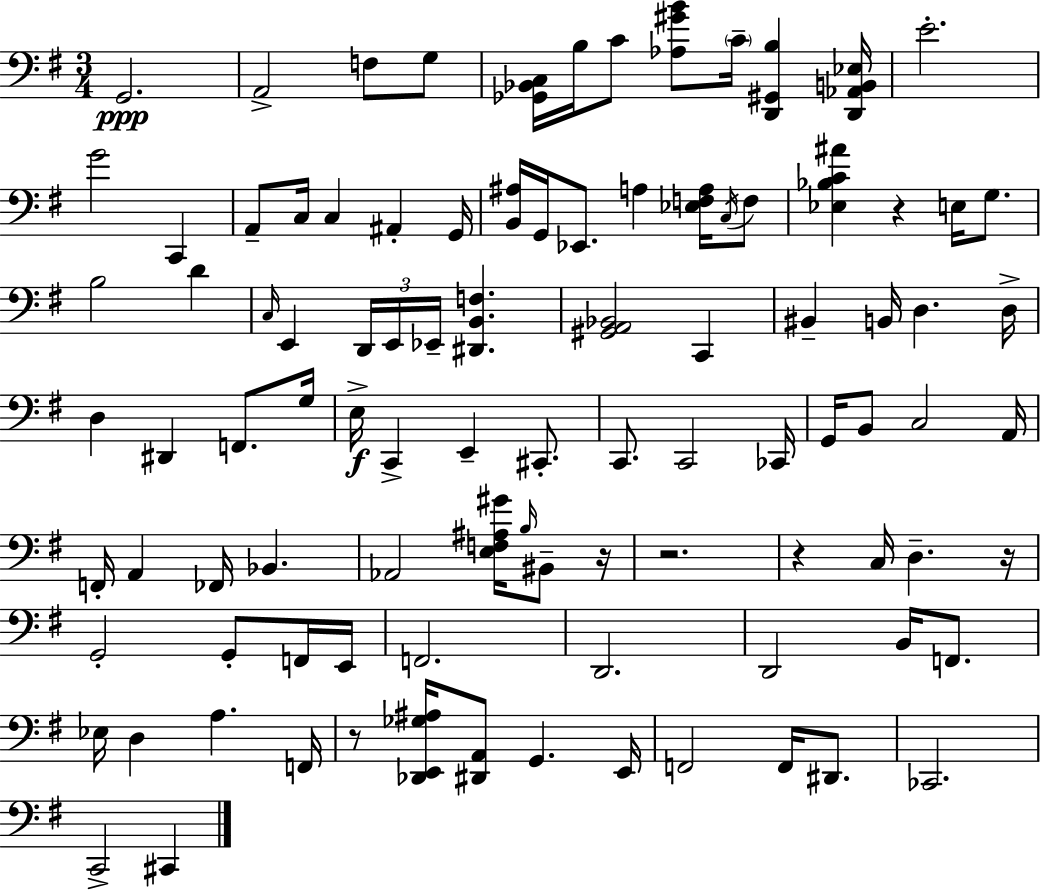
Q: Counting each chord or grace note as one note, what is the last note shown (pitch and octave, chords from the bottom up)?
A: C#2